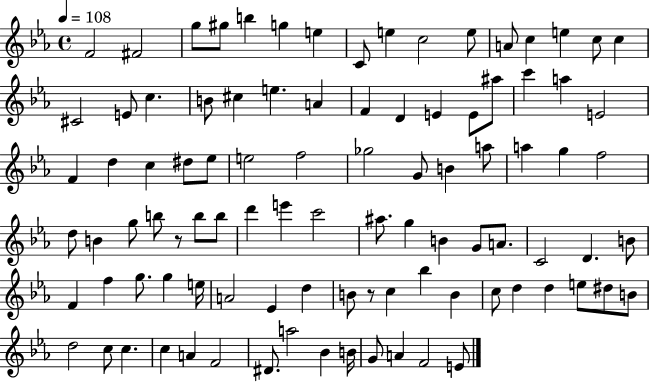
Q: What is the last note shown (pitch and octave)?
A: E4